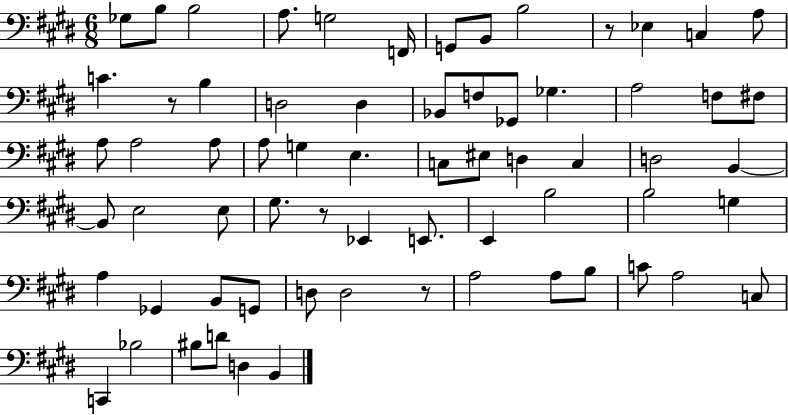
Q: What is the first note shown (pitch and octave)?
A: Gb3